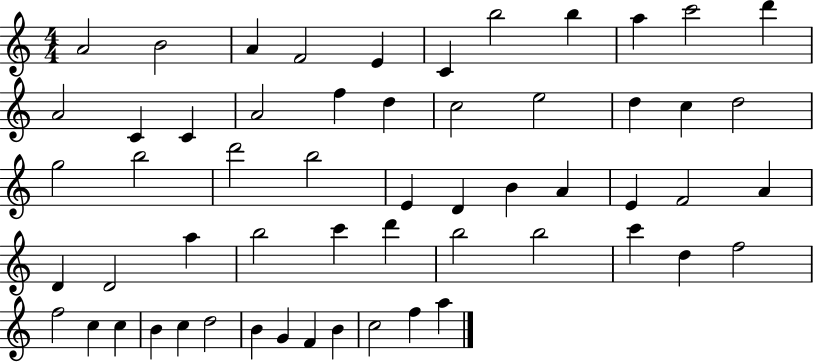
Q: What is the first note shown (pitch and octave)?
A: A4